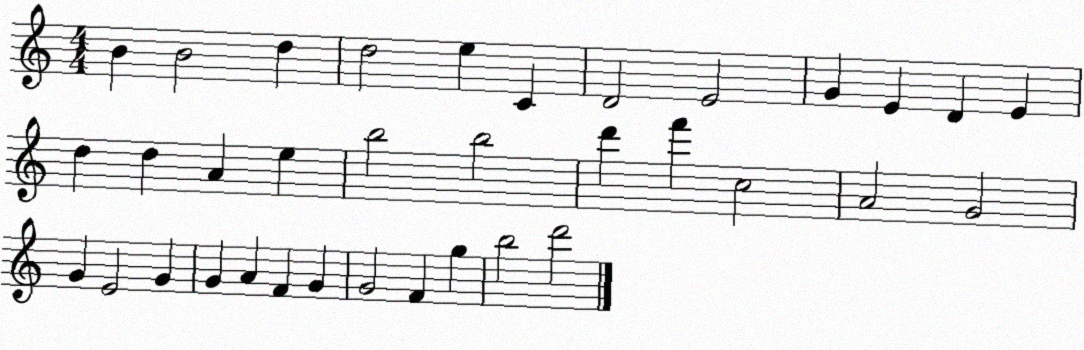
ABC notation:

X:1
T:
M:4/4
L:1/8
K:C
B2 B4 d2 | d4 e2 C2 | D4 E4 | G2 E2 D2 E2 |
d2 d2 A2 e2 | b4 b4 | d'2 f'2 c4 | A4 G4 |
G2 E4 G2 | G2 A2 F2 G2 | G4 F2 g2 | b4 d'4 |]